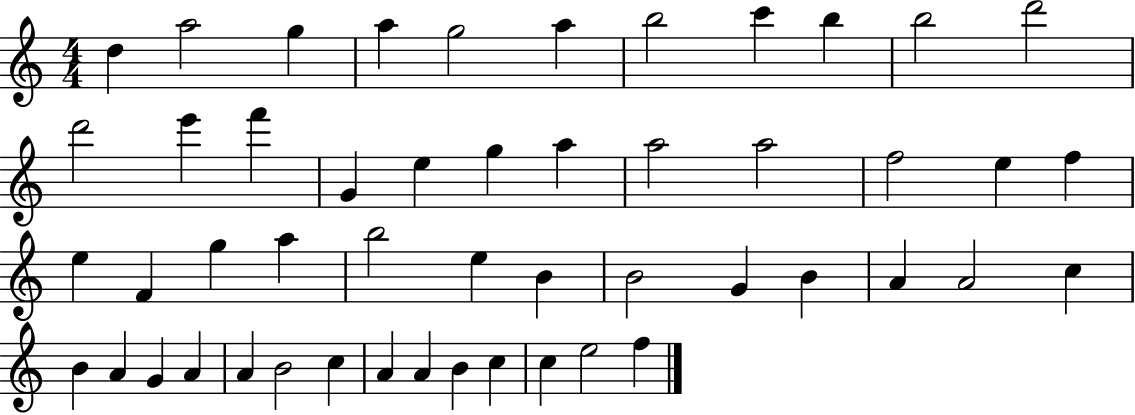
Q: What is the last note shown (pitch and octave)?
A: F5